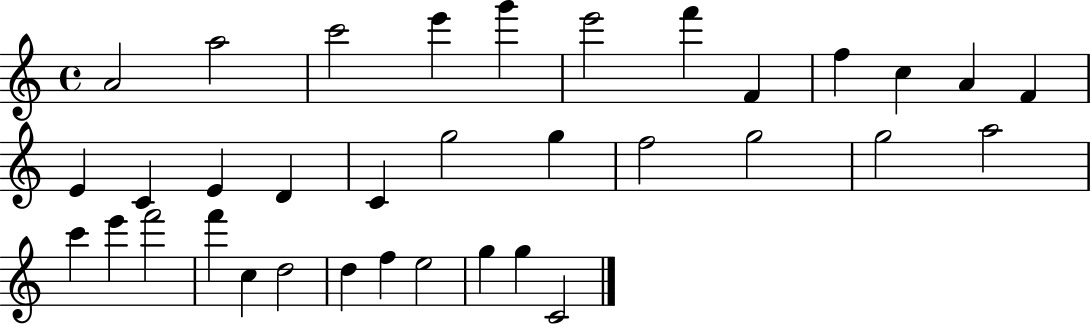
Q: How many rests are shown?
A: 0